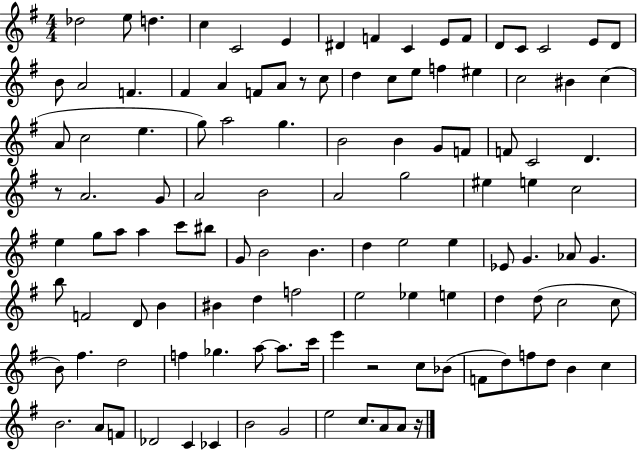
Db5/h E5/e D5/q. C5/q C4/h E4/q D#4/q F4/q C4/q E4/e F4/e D4/e C4/e C4/h E4/e D4/e B4/e A4/h F4/q. F#4/q A4/q F4/e A4/e R/e C5/e D5/q C5/e E5/e F5/q E#5/q C5/h B#4/q C5/q A4/e C5/h E5/q. G5/e A5/h G5/q. B4/h B4/q G4/e F4/e F4/e C4/h D4/q. R/e A4/h. G4/e A4/h B4/h A4/h G5/h E#5/q E5/q C5/h E5/q G5/e A5/e A5/q C6/e B#5/e G4/e B4/h B4/q. D5/q E5/h E5/q Eb4/e G4/q. Ab4/e G4/q. B5/e F4/h D4/e B4/q B#4/q D5/q F5/h E5/h Eb5/q E5/q D5/q D5/e C5/h C5/e B4/e F#5/q. D5/h F5/q Gb5/q. A5/e A5/e. C6/s E6/q R/h C5/e Bb4/e F4/e D5/e F5/e D5/e B4/q C5/q B4/h. A4/e F4/e Db4/h C4/q Cb4/q B4/h G4/h E5/h C5/e. A4/e A4/e R/s